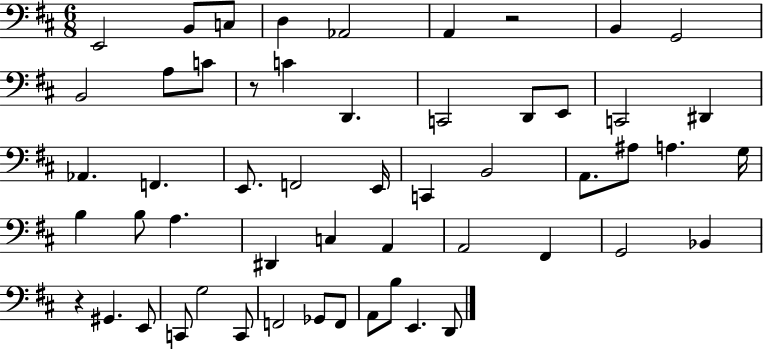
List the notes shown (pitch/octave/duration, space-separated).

E2/h B2/e C3/e D3/q Ab2/h A2/q R/h B2/q G2/h B2/h A3/e C4/e R/e C4/q D2/q. C2/h D2/e E2/e C2/h D#2/q Ab2/q. F2/q. E2/e. F2/h E2/s C2/q B2/h A2/e. A#3/e A3/q. G3/s B3/q B3/e A3/q. D#2/q C3/q A2/q A2/h F#2/q G2/h Bb2/q R/q G#2/q. E2/e C2/e G3/h C2/e F2/h Gb2/e F2/e A2/e B3/e E2/q. D2/e